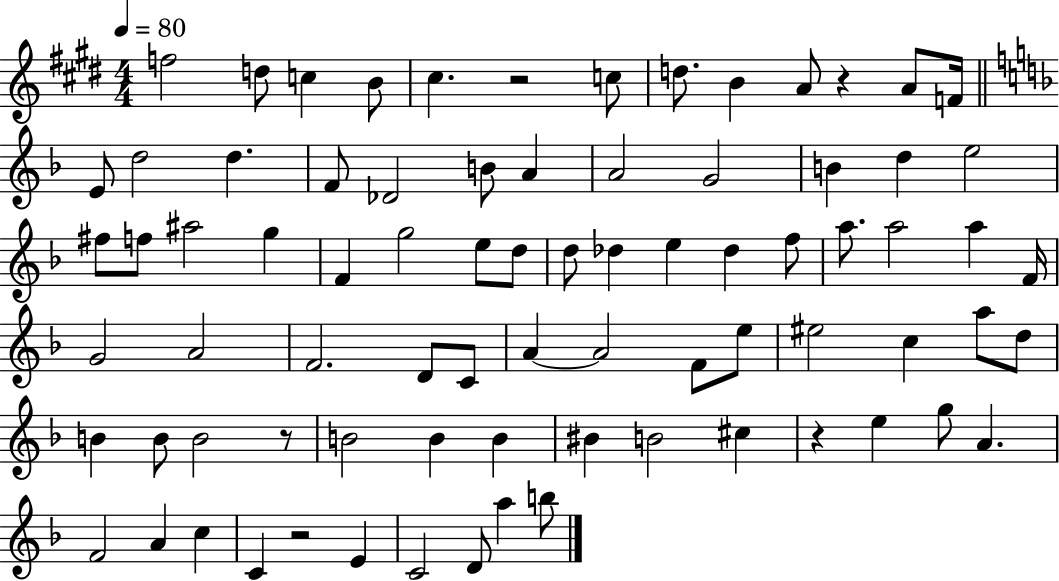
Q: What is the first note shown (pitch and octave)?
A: F5